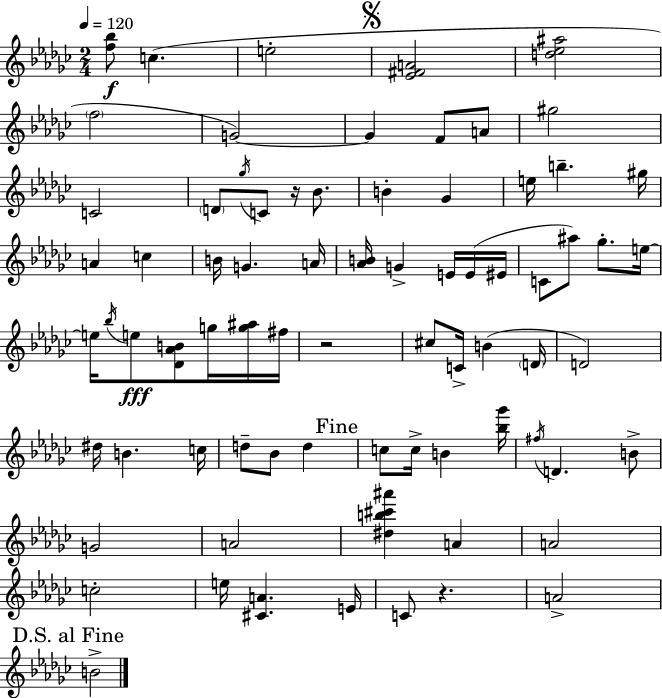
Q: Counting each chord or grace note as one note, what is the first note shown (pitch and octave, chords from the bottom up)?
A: [F5,Bb5]